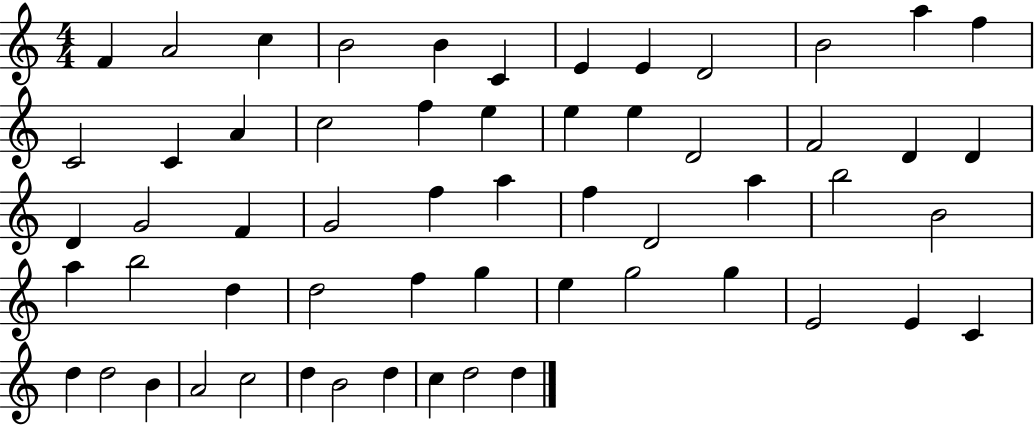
X:1
T:
M:4/4
L:1/8
K:C
F2 A4 c2 | B4 B2 C2 | E2 E2 D4 | B4 a2 f2 |
C4 C2 A2 | c4 f2 e2 | e2 e2 D4 | F4 D2 D2 |
D2 G4 F2 | G4 f2 a2 | f2 D4 a2 | b4 B4 |
a2 b4 d2 | d4 f2 g2 | e2 g4 g2 | E4 E2 C2 |
d2 d4 B2 | A4 c4 | d2 B4 d2 | c2 d4 d2 |]